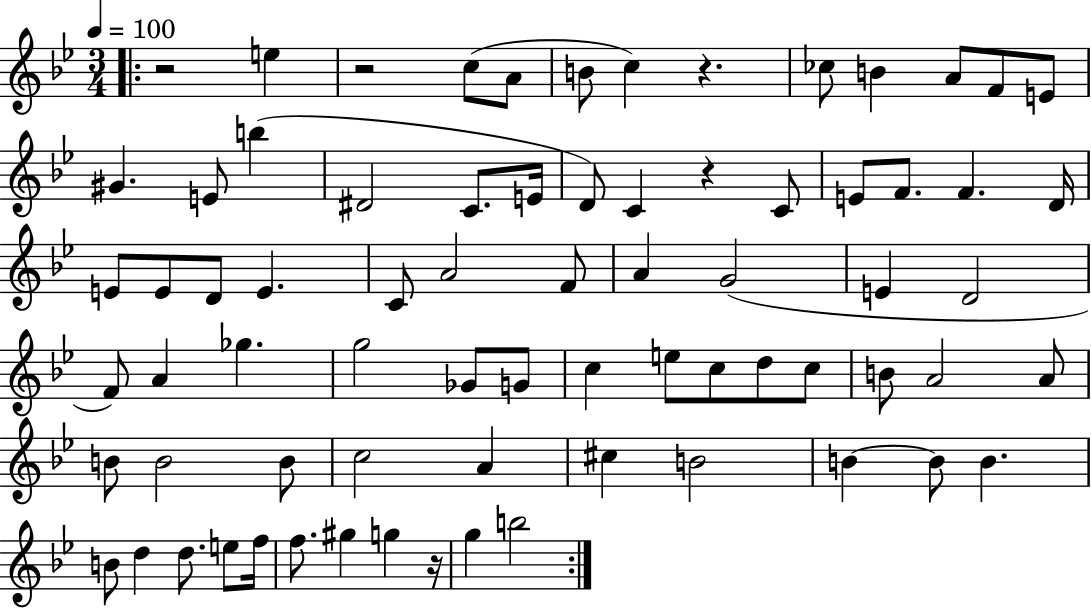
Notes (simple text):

R/h E5/q R/h C5/e A4/e B4/e C5/q R/q. Cb5/e B4/q A4/e F4/e E4/e G#4/q. E4/e B5/q D#4/h C4/e. E4/s D4/e C4/q R/q C4/e E4/e F4/e. F4/q. D4/s E4/e E4/e D4/e E4/q. C4/e A4/h F4/e A4/q G4/h E4/q D4/h F4/e A4/q Gb5/q. G5/h Gb4/e G4/e C5/q E5/e C5/e D5/e C5/e B4/e A4/h A4/e B4/e B4/h B4/e C5/h A4/q C#5/q B4/h B4/q B4/e B4/q. B4/e D5/q D5/e. E5/e F5/s F5/e. G#5/q G5/q R/s G5/q B5/h